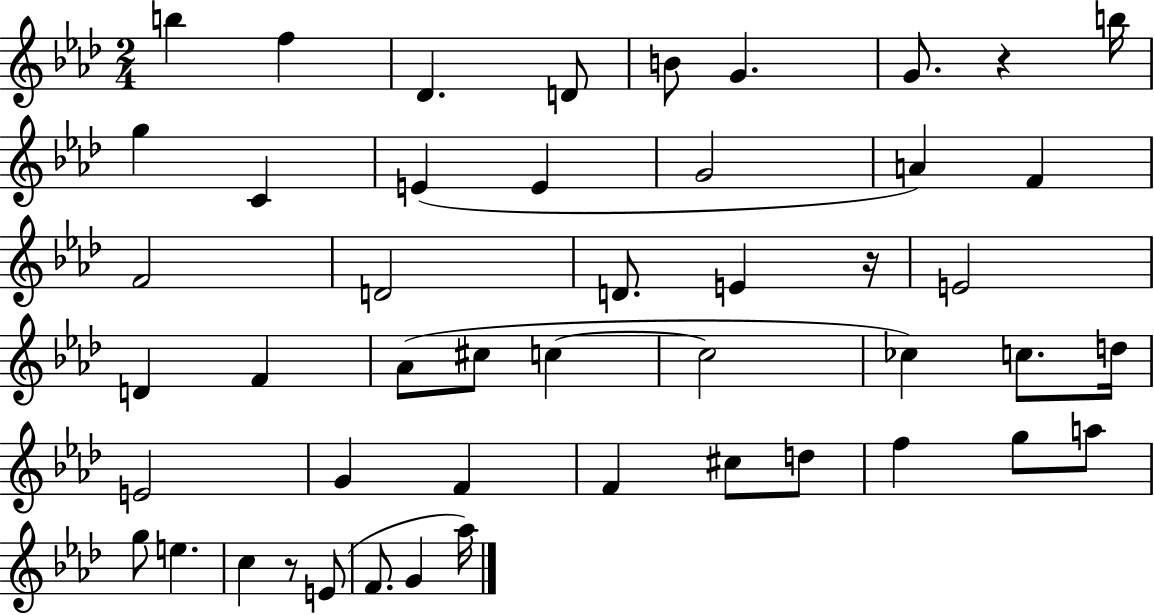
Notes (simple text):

B5/q F5/q Db4/q. D4/e B4/e G4/q. G4/e. R/q B5/s G5/q C4/q E4/q E4/q G4/h A4/q F4/q F4/h D4/h D4/e. E4/q R/s E4/h D4/q F4/q Ab4/e C#5/e C5/q C5/h Cb5/q C5/e. D5/s E4/h G4/q F4/q F4/q C#5/e D5/e F5/q G5/e A5/e G5/e E5/q. C5/q R/e E4/e F4/e. G4/q Ab5/s